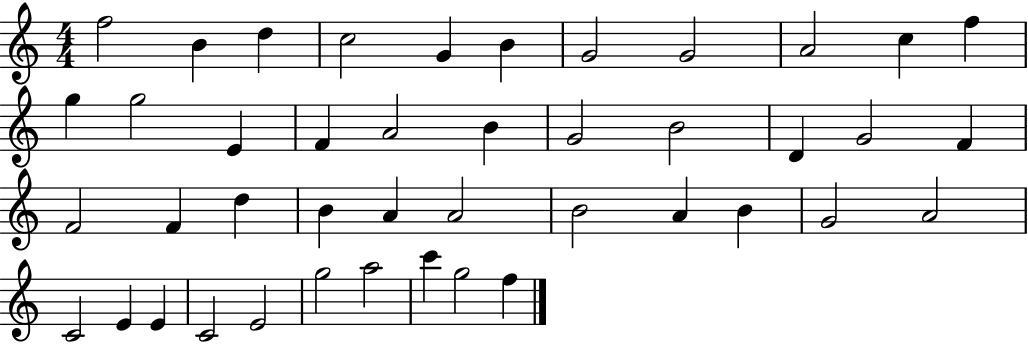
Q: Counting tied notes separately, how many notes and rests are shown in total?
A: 43